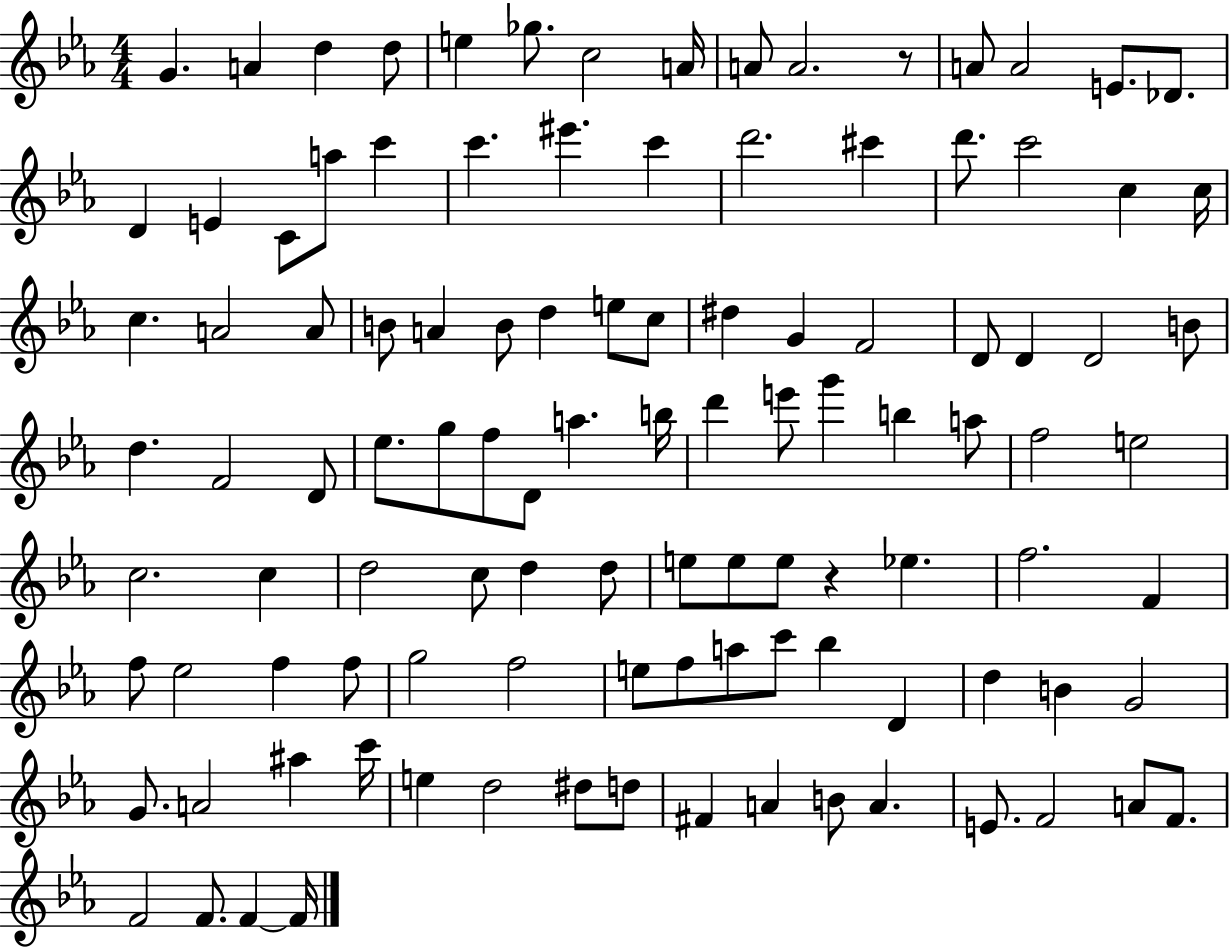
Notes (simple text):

G4/q. A4/q D5/q D5/e E5/q Gb5/e. C5/h A4/s A4/e A4/h. R/e A4/e A4/h E4/e. Db4/e. D4/q E4/q C4/e A5/e C6/q C6/q. E#6/q. C6/q D6/h. C#6/q D6/e. C6/h C5/q C5/s C5/q. A4/h A4/e B4/e A4/q B4/e D5/q E5/e C5/e D#5/q G4/q F4/h D4/e D4/q D4/h B4/e D5/q. F4/h D4/e Eb5/e. G5/e F5/e D4/e A5/q. B5/s D6/q E6/e G6/q B5/q A5/e F5/h E5/h C5/h. C5/q D5/h C5/e D5/q D5/e E5/e E5/e E5/e R/q Eb5/q. F5/h. F4/q F5/e Eb5/h F5/q F5/e G5/h F5/h E5/e F5/e A5/e C6/e Bb5/q D4/q D5/q B4/q G4/h G4/e. A4/h A#5/q C6/s E5/q D5/h D#5/e D5/e F#4/q A4/q B4/e A4/q. E4/e. F4/h A4/e F4/e. F4/h F4/e. F4/q F4/s